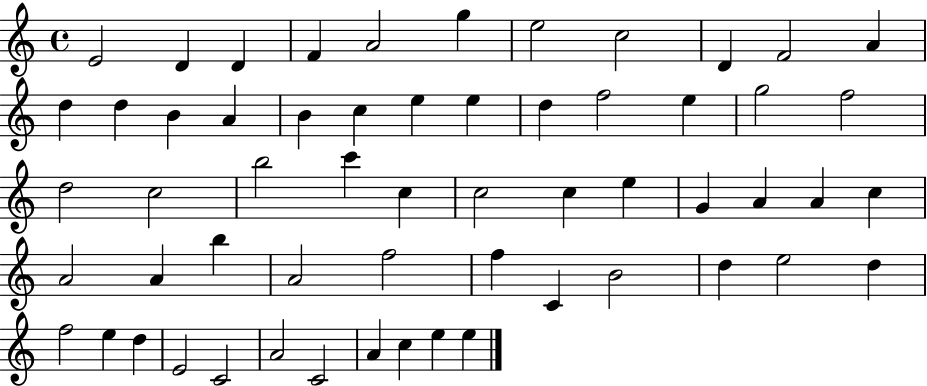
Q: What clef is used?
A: treble